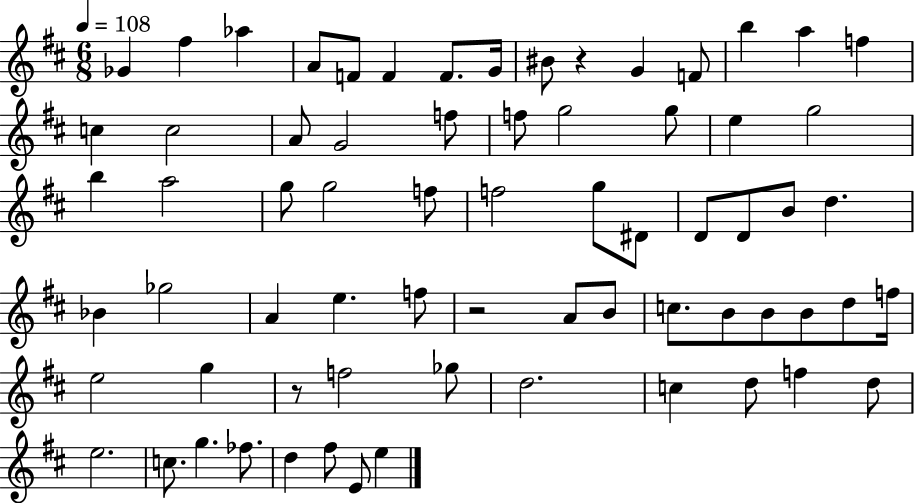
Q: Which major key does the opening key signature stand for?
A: D major